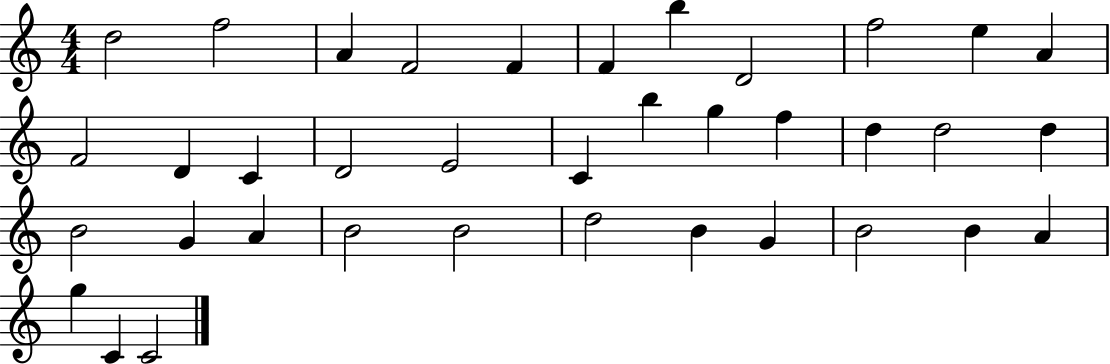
X:1
T:
M:4/4
L:1/8
K:C
d4 f4 | A2 F4 F2 | F2 b2 D4 | f4 e2 A2 |
F4 D2 C2 | D4 E4 | C2 b2 g2 f2 | d2 d4 d2 |
B4 G2 A2 | B4 B4 | d4 B2 G2 | B4 B2 A2 |
g2 C2 C4 |]